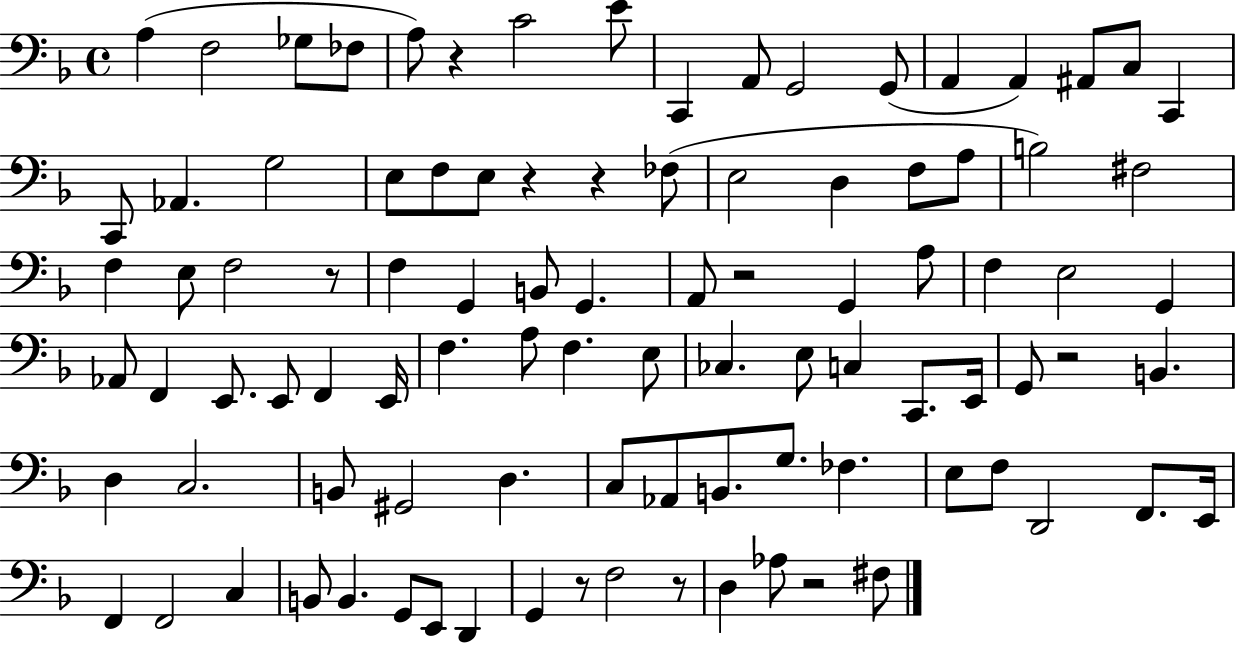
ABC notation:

X:1
T:
M:C
L:1/8
K:F clef=bass
(A,2 F,4 _G, _F, | A,) z2 C4 E | C,,2 A,, G,,4 (G,, | A,,2 A,,2) ^A,, C, C,,2 |
C,, _A,,3 G,4 | E, F, E, z2 z2 (_F, | E,4 D,2 F, A, | =B,4) ^F,4 |
F,2 E, F,4 z | F,2 G,,2 =B,, G,,3 | A,, z4 G,,2 A, | F,2 E,4 G,,2 |
_A,, F,,2 E,,3/2 E,, F,,2 E,,/2 | F,3 A, F,3 E, | _C,3 E, =C,2 =C,,3/2 E,,/2 | G,, z4 =B,,3 |
D,2 C,6 | =B,, ^G,,4 D,3 | C, _A,, =B,,3/2 G,3/2 _F,3 | E, F, D,,4 F,,3/2 E,,/2 |
F,,2 F,,4 C,2 | =B,, =B,,3 G,, E,, D,,2 | G,,2 z F,4 z | D,2 _A, z4 ^F, |]